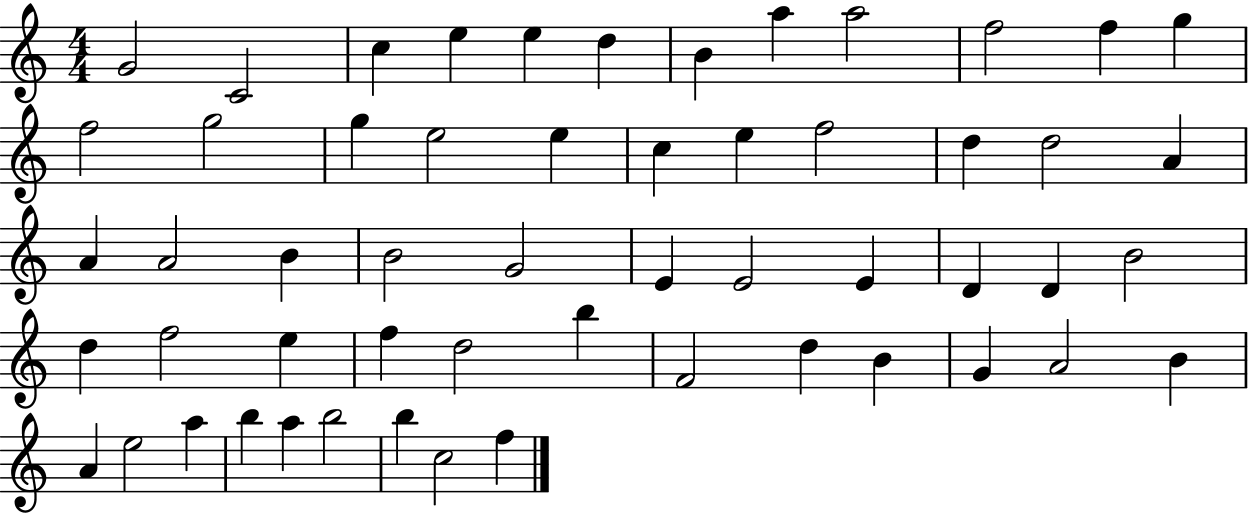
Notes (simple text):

G4/h C4/h C5/q E5/q E5/q D5/q B4/q A5/q A5/h F5/h F5/q G5/q F5/h G5/h G5/q E5/h E5/q C5/q E5/q F5/h D5/q D5/h A4/q A4/q A4/h B4/q B4/h G4/h E4/q E4/h E4/q D4/q D4/q B4/h D5/q F5/h E5/q F5/q D5/h B5/q F4/h D5/q B4/q G4/q A4/h B4/q A4/q E5/h A5/q B5/q A5/q B5/h B5/q C5/h F5/q